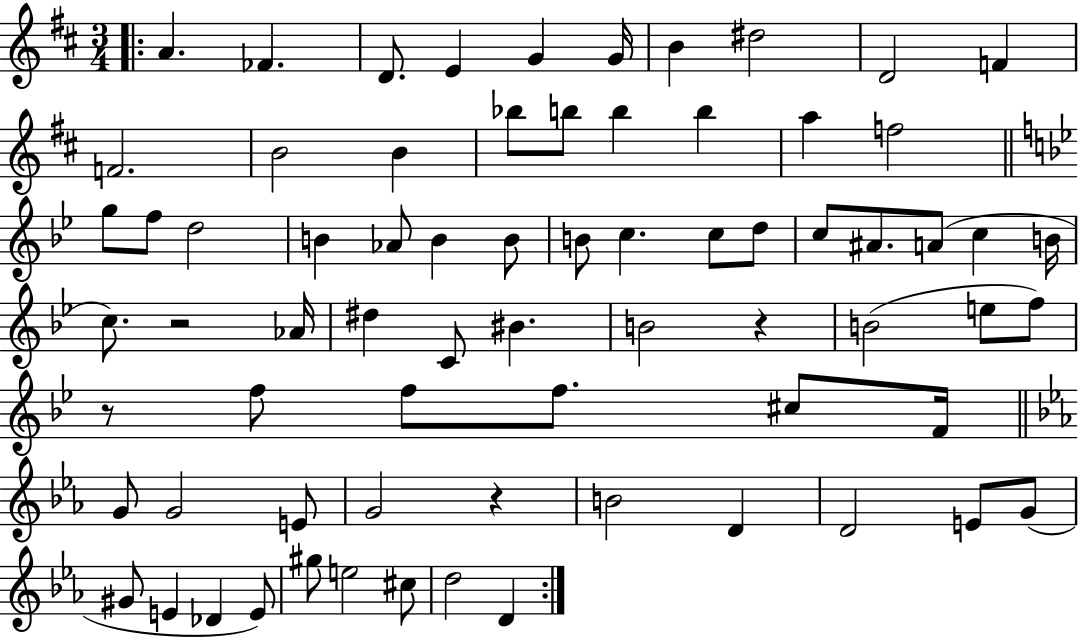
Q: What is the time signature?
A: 3/4